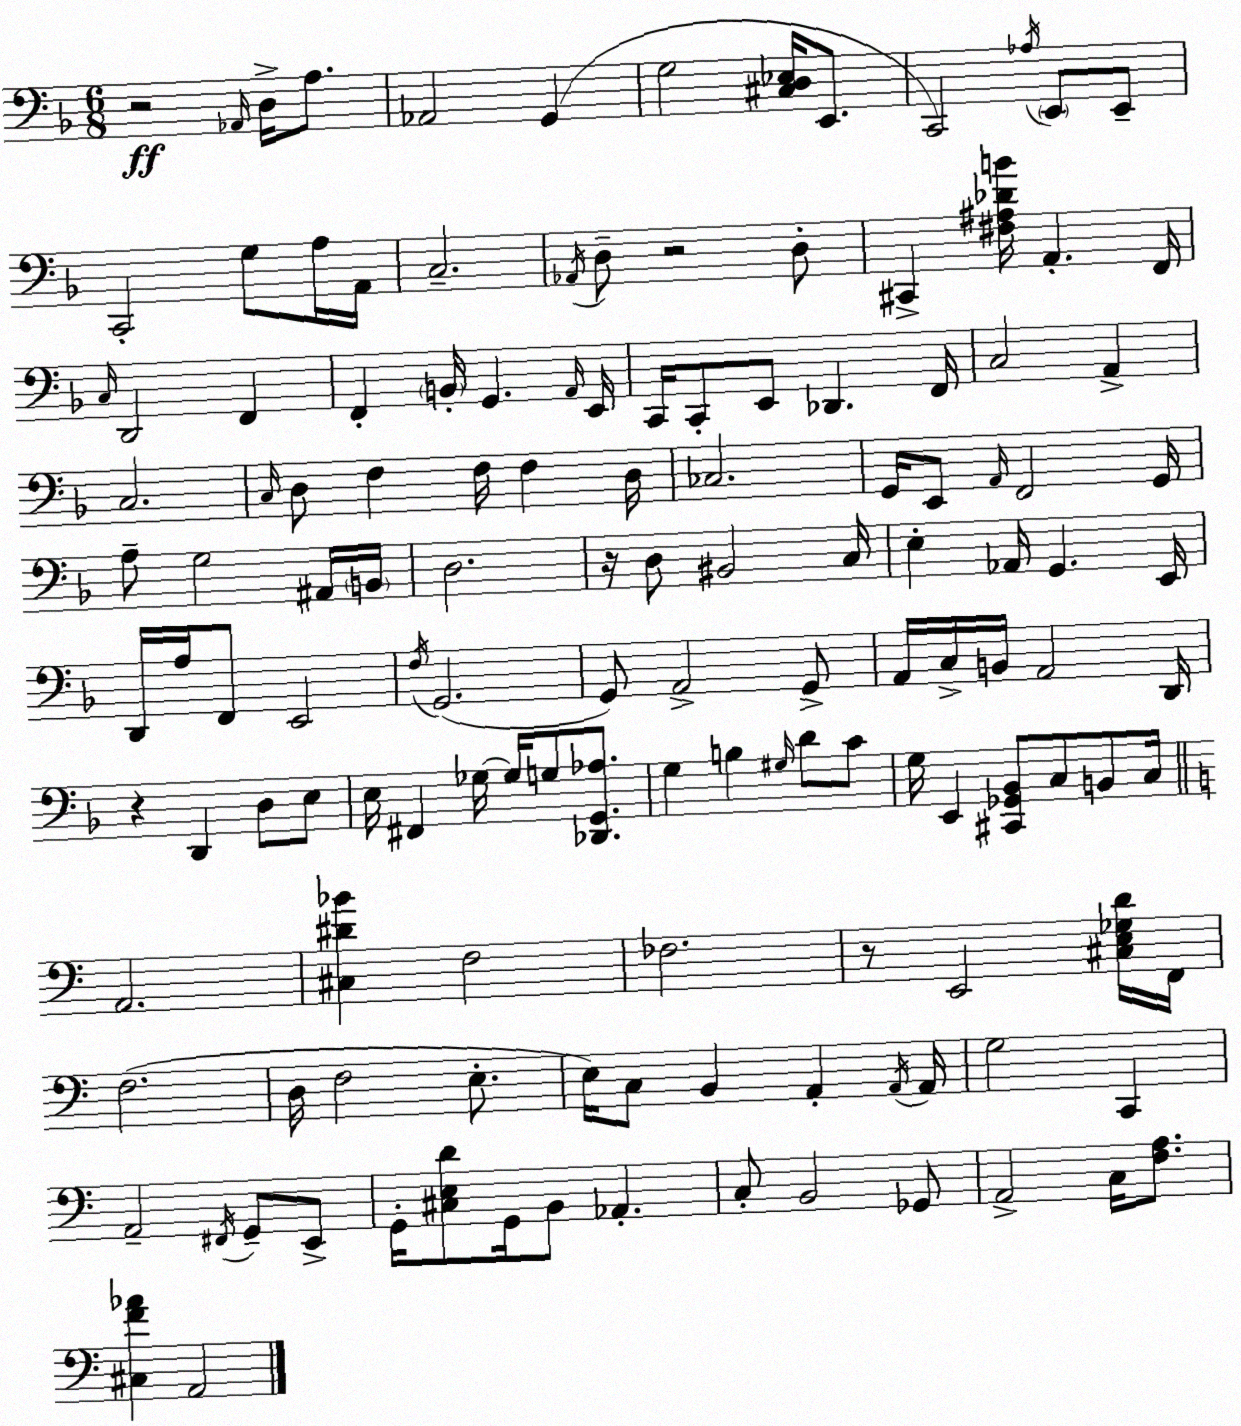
X:1
T:
M:6/8
L:1/8
K:F clef=bass
!ff!z4 {_A,,/2} !accent!D,/2 =A,3/2 | _A,,4 (G,,2 | G,4 [^C,D,_E,]/2 =E,,3/2 | C,,4) {/_A,/2} E,, !tenuto!E,, |
.C,,4 G, A,/2 A,,/2 | !tenuto!C,6 | {/_A,,/2} !tenuto!D, z4 .D, | !accent!^C,,2 [^F,^A,_D=B]/2 .=A,,3 =F,,/2 |
{C,/2} D,,4 F,,2 | .F,,2 .=B,,/2 G,,3 {A,,/2} E,,/2 | C,,/2 .C,, E,, _D,,3 F,,/2 | C,4 !accent!A,,2 |
C,6 | {C,/2} D, F,2 F,/2 F,2 D,/2 | _C,6 | G,,/2 E,, {A,,/2} F,,4 G,,/2 |
!tenuto!A, G,4 ^A,,/2 =B,,/2 | D,6 | z/2 D, ^B,,4 C,/2 | .E,2 _A,,/2 G,,3 E,,/2 |
D,,/2 A,/2 F,, E,,4 | {/F,/2} (G,,6 | G,,) !accent!A,,4 !accent!G,, | A,,/2 !accent!C,/2 =B,,/2 A,,4 D,,/2 |
z2 D,,2 D, E, | E,/2 ^F,,2 _G,/2- _G,/2 =G, [_D,,=G,,_A,]3/2 | G,2 =B,2 {^G,/2} D C | G,/2 E,,2 [^C,,_G,,B,,] =C, =B,, =C,/2 ||
K:C clef=bass
A,,6 | [^C,^D_B]2 F,4 | _F,6 | z E,,4 [^C,E,_G,D]/2 F,,/2 |
(F,6 | D,/2 F,4 .E,3/2 | E,/2) C, B,,2 .A,,2 {/A,,/2} A,,/2 | G,4 C,,2 |
!tenuto!A,,4 {/^F,,/2} !tenuto!G,, !accent!E,, | .G,,/2 [^C,E,D] G,,/2 B,, ._A,,3 | .C, B,,4 _G,, | !accent!A,,4 C,/2 [F,A,]3/2 |
[^C,F_A]2 =A,,4 |]